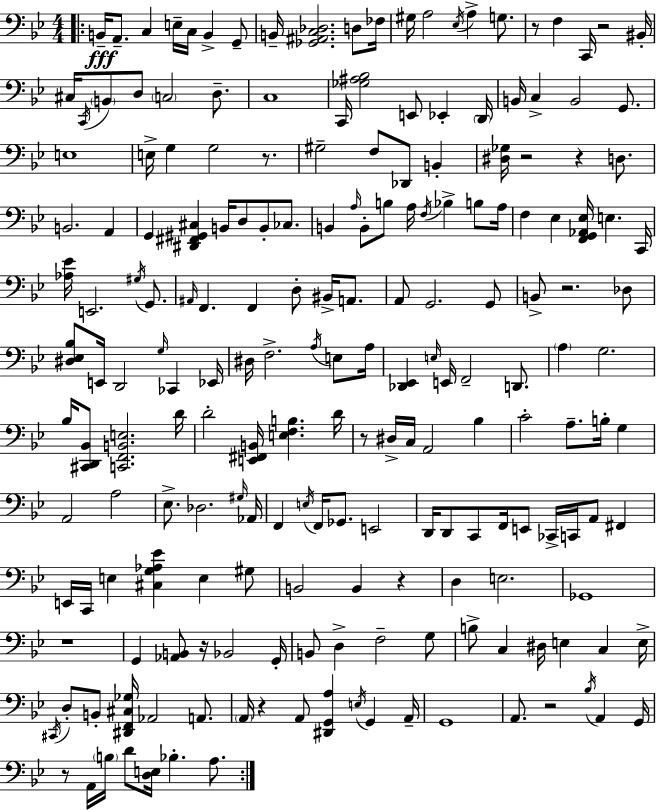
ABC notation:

X:1
T:
M:4/4
L:1/8
K:Gm clef=bass
|: !fff!!tenuto!=B,,/2 !tenuto!A,,3/2 C,2 !tenuto!=E,/2 C,/2 !accent!=B,,2 !tenuto!G,, | !tenuto!=B,,/2 [_G,,^A,,C,_D,]6 =D, _F,/2 | ^G,/2 A,4 {/E,/2} !accent!A,2 =G,3/2 | z F,2 C,,/2 z4 .^B,,/2 |
^C,/2 {/=C,,/2} =B,, D, =C,4 !tenuto!D,3/2 | C,8 | C,,/2 [_G,^A,B,]4 =E,, ._E,,2 D,,/2 | =B,,/2 !accent!C,2 =B,,4 G,,3/2 |
=E,8 | !accent!=E,/2 G,2 G,4 z3/2 | !tenuto!^G,4 F, _D,, .=B,,2 | [^D,_G,]/2 z4 z2 =D,3/2 |
=B,,6 A,,2 | G,,2 [^D,,^F,,^G,,^C,]2 =B,,/2 =D, .=B,, _C,3/2 | =B,,2 {A,/2} .=B,, =B, A,/2 {/F,/2} !accent!_B,2 =B, A,/2 | F,2 E,2 [F,,G,,_A,,E,]/2 =E,3 C,,/2 |
[_A,E]/2 =E,,6 {/^G,/2} =G,,3/2 | {^A,,/2} F,,3 F,,2 .D, !accent!^B,,/2 =A,,3/2 | A,, G,,6 G,, | !accent!=B,, z6 _D, |
[^D,E,B,] =E,,/2 =D,,4 {G,/2} _C,,2 _E,,/2 | ^D,/2 !accent!F,6 {/A,/2} =E, A,/2 | [_D,,E,,]2 {=E,/2} =E,,/2 !tenuto!F,,4 =D,,3/2 | A,2 G,6 |
B,/2 [^C,,D,,B,,] [=C,,F,,=B,,=E,]6 D/2 | .D4 [=E,,^F,,=B,,]/2 [=E,=F,=B,]3 D/2 | z !accent!^D,/2 C,/2 A,,4 B,2 | .C4 !tenuto!A,3/2 .=B,/2 G,2 |
A,,4 A,4 | !accent!E,3/2 _D,6 {^G,/2} _A,,/2 | F,,2 {/=E,/2} F,,/2 _G,,3/2 =E,,4 | D,,/2 D,, C,, F,,/2 =E,, !accent!_C,,/2 =C,,/2 A,, ^F,,2 |
=E,,/2 C,,/2 =E,2 [^C,G,_A,_E]2 =E,2 ^G, | =B,,4 =B,,2 z2 | D,2 =E,6 | _G,,8 |
z8 | G,,2 [_A,,=B,,] z/2 _B,,4 .G,,/2 | =B,, !accent!D,2 !tenuto!F,4 G, | !accent!=B, C,2 ^D,/2 =E,2 C,2 !accent!=E,/2 |
{/^C,,/2} .D, .=B,, [^D,,F,,^C,_G,]/2 _A,,4 =A,,3/2 | A,,/2 z2 A,, [^D,,G,,A,]2 {/=E,/2} G,,2 !tenuto!A,,/2 | G,,8 | A,,3/2 z4 {/B,/2} A,,2 G,,/2 |
z A,,/2 =B,/2 D [D,=E,]/2 ._B,3 A,3/2 :|